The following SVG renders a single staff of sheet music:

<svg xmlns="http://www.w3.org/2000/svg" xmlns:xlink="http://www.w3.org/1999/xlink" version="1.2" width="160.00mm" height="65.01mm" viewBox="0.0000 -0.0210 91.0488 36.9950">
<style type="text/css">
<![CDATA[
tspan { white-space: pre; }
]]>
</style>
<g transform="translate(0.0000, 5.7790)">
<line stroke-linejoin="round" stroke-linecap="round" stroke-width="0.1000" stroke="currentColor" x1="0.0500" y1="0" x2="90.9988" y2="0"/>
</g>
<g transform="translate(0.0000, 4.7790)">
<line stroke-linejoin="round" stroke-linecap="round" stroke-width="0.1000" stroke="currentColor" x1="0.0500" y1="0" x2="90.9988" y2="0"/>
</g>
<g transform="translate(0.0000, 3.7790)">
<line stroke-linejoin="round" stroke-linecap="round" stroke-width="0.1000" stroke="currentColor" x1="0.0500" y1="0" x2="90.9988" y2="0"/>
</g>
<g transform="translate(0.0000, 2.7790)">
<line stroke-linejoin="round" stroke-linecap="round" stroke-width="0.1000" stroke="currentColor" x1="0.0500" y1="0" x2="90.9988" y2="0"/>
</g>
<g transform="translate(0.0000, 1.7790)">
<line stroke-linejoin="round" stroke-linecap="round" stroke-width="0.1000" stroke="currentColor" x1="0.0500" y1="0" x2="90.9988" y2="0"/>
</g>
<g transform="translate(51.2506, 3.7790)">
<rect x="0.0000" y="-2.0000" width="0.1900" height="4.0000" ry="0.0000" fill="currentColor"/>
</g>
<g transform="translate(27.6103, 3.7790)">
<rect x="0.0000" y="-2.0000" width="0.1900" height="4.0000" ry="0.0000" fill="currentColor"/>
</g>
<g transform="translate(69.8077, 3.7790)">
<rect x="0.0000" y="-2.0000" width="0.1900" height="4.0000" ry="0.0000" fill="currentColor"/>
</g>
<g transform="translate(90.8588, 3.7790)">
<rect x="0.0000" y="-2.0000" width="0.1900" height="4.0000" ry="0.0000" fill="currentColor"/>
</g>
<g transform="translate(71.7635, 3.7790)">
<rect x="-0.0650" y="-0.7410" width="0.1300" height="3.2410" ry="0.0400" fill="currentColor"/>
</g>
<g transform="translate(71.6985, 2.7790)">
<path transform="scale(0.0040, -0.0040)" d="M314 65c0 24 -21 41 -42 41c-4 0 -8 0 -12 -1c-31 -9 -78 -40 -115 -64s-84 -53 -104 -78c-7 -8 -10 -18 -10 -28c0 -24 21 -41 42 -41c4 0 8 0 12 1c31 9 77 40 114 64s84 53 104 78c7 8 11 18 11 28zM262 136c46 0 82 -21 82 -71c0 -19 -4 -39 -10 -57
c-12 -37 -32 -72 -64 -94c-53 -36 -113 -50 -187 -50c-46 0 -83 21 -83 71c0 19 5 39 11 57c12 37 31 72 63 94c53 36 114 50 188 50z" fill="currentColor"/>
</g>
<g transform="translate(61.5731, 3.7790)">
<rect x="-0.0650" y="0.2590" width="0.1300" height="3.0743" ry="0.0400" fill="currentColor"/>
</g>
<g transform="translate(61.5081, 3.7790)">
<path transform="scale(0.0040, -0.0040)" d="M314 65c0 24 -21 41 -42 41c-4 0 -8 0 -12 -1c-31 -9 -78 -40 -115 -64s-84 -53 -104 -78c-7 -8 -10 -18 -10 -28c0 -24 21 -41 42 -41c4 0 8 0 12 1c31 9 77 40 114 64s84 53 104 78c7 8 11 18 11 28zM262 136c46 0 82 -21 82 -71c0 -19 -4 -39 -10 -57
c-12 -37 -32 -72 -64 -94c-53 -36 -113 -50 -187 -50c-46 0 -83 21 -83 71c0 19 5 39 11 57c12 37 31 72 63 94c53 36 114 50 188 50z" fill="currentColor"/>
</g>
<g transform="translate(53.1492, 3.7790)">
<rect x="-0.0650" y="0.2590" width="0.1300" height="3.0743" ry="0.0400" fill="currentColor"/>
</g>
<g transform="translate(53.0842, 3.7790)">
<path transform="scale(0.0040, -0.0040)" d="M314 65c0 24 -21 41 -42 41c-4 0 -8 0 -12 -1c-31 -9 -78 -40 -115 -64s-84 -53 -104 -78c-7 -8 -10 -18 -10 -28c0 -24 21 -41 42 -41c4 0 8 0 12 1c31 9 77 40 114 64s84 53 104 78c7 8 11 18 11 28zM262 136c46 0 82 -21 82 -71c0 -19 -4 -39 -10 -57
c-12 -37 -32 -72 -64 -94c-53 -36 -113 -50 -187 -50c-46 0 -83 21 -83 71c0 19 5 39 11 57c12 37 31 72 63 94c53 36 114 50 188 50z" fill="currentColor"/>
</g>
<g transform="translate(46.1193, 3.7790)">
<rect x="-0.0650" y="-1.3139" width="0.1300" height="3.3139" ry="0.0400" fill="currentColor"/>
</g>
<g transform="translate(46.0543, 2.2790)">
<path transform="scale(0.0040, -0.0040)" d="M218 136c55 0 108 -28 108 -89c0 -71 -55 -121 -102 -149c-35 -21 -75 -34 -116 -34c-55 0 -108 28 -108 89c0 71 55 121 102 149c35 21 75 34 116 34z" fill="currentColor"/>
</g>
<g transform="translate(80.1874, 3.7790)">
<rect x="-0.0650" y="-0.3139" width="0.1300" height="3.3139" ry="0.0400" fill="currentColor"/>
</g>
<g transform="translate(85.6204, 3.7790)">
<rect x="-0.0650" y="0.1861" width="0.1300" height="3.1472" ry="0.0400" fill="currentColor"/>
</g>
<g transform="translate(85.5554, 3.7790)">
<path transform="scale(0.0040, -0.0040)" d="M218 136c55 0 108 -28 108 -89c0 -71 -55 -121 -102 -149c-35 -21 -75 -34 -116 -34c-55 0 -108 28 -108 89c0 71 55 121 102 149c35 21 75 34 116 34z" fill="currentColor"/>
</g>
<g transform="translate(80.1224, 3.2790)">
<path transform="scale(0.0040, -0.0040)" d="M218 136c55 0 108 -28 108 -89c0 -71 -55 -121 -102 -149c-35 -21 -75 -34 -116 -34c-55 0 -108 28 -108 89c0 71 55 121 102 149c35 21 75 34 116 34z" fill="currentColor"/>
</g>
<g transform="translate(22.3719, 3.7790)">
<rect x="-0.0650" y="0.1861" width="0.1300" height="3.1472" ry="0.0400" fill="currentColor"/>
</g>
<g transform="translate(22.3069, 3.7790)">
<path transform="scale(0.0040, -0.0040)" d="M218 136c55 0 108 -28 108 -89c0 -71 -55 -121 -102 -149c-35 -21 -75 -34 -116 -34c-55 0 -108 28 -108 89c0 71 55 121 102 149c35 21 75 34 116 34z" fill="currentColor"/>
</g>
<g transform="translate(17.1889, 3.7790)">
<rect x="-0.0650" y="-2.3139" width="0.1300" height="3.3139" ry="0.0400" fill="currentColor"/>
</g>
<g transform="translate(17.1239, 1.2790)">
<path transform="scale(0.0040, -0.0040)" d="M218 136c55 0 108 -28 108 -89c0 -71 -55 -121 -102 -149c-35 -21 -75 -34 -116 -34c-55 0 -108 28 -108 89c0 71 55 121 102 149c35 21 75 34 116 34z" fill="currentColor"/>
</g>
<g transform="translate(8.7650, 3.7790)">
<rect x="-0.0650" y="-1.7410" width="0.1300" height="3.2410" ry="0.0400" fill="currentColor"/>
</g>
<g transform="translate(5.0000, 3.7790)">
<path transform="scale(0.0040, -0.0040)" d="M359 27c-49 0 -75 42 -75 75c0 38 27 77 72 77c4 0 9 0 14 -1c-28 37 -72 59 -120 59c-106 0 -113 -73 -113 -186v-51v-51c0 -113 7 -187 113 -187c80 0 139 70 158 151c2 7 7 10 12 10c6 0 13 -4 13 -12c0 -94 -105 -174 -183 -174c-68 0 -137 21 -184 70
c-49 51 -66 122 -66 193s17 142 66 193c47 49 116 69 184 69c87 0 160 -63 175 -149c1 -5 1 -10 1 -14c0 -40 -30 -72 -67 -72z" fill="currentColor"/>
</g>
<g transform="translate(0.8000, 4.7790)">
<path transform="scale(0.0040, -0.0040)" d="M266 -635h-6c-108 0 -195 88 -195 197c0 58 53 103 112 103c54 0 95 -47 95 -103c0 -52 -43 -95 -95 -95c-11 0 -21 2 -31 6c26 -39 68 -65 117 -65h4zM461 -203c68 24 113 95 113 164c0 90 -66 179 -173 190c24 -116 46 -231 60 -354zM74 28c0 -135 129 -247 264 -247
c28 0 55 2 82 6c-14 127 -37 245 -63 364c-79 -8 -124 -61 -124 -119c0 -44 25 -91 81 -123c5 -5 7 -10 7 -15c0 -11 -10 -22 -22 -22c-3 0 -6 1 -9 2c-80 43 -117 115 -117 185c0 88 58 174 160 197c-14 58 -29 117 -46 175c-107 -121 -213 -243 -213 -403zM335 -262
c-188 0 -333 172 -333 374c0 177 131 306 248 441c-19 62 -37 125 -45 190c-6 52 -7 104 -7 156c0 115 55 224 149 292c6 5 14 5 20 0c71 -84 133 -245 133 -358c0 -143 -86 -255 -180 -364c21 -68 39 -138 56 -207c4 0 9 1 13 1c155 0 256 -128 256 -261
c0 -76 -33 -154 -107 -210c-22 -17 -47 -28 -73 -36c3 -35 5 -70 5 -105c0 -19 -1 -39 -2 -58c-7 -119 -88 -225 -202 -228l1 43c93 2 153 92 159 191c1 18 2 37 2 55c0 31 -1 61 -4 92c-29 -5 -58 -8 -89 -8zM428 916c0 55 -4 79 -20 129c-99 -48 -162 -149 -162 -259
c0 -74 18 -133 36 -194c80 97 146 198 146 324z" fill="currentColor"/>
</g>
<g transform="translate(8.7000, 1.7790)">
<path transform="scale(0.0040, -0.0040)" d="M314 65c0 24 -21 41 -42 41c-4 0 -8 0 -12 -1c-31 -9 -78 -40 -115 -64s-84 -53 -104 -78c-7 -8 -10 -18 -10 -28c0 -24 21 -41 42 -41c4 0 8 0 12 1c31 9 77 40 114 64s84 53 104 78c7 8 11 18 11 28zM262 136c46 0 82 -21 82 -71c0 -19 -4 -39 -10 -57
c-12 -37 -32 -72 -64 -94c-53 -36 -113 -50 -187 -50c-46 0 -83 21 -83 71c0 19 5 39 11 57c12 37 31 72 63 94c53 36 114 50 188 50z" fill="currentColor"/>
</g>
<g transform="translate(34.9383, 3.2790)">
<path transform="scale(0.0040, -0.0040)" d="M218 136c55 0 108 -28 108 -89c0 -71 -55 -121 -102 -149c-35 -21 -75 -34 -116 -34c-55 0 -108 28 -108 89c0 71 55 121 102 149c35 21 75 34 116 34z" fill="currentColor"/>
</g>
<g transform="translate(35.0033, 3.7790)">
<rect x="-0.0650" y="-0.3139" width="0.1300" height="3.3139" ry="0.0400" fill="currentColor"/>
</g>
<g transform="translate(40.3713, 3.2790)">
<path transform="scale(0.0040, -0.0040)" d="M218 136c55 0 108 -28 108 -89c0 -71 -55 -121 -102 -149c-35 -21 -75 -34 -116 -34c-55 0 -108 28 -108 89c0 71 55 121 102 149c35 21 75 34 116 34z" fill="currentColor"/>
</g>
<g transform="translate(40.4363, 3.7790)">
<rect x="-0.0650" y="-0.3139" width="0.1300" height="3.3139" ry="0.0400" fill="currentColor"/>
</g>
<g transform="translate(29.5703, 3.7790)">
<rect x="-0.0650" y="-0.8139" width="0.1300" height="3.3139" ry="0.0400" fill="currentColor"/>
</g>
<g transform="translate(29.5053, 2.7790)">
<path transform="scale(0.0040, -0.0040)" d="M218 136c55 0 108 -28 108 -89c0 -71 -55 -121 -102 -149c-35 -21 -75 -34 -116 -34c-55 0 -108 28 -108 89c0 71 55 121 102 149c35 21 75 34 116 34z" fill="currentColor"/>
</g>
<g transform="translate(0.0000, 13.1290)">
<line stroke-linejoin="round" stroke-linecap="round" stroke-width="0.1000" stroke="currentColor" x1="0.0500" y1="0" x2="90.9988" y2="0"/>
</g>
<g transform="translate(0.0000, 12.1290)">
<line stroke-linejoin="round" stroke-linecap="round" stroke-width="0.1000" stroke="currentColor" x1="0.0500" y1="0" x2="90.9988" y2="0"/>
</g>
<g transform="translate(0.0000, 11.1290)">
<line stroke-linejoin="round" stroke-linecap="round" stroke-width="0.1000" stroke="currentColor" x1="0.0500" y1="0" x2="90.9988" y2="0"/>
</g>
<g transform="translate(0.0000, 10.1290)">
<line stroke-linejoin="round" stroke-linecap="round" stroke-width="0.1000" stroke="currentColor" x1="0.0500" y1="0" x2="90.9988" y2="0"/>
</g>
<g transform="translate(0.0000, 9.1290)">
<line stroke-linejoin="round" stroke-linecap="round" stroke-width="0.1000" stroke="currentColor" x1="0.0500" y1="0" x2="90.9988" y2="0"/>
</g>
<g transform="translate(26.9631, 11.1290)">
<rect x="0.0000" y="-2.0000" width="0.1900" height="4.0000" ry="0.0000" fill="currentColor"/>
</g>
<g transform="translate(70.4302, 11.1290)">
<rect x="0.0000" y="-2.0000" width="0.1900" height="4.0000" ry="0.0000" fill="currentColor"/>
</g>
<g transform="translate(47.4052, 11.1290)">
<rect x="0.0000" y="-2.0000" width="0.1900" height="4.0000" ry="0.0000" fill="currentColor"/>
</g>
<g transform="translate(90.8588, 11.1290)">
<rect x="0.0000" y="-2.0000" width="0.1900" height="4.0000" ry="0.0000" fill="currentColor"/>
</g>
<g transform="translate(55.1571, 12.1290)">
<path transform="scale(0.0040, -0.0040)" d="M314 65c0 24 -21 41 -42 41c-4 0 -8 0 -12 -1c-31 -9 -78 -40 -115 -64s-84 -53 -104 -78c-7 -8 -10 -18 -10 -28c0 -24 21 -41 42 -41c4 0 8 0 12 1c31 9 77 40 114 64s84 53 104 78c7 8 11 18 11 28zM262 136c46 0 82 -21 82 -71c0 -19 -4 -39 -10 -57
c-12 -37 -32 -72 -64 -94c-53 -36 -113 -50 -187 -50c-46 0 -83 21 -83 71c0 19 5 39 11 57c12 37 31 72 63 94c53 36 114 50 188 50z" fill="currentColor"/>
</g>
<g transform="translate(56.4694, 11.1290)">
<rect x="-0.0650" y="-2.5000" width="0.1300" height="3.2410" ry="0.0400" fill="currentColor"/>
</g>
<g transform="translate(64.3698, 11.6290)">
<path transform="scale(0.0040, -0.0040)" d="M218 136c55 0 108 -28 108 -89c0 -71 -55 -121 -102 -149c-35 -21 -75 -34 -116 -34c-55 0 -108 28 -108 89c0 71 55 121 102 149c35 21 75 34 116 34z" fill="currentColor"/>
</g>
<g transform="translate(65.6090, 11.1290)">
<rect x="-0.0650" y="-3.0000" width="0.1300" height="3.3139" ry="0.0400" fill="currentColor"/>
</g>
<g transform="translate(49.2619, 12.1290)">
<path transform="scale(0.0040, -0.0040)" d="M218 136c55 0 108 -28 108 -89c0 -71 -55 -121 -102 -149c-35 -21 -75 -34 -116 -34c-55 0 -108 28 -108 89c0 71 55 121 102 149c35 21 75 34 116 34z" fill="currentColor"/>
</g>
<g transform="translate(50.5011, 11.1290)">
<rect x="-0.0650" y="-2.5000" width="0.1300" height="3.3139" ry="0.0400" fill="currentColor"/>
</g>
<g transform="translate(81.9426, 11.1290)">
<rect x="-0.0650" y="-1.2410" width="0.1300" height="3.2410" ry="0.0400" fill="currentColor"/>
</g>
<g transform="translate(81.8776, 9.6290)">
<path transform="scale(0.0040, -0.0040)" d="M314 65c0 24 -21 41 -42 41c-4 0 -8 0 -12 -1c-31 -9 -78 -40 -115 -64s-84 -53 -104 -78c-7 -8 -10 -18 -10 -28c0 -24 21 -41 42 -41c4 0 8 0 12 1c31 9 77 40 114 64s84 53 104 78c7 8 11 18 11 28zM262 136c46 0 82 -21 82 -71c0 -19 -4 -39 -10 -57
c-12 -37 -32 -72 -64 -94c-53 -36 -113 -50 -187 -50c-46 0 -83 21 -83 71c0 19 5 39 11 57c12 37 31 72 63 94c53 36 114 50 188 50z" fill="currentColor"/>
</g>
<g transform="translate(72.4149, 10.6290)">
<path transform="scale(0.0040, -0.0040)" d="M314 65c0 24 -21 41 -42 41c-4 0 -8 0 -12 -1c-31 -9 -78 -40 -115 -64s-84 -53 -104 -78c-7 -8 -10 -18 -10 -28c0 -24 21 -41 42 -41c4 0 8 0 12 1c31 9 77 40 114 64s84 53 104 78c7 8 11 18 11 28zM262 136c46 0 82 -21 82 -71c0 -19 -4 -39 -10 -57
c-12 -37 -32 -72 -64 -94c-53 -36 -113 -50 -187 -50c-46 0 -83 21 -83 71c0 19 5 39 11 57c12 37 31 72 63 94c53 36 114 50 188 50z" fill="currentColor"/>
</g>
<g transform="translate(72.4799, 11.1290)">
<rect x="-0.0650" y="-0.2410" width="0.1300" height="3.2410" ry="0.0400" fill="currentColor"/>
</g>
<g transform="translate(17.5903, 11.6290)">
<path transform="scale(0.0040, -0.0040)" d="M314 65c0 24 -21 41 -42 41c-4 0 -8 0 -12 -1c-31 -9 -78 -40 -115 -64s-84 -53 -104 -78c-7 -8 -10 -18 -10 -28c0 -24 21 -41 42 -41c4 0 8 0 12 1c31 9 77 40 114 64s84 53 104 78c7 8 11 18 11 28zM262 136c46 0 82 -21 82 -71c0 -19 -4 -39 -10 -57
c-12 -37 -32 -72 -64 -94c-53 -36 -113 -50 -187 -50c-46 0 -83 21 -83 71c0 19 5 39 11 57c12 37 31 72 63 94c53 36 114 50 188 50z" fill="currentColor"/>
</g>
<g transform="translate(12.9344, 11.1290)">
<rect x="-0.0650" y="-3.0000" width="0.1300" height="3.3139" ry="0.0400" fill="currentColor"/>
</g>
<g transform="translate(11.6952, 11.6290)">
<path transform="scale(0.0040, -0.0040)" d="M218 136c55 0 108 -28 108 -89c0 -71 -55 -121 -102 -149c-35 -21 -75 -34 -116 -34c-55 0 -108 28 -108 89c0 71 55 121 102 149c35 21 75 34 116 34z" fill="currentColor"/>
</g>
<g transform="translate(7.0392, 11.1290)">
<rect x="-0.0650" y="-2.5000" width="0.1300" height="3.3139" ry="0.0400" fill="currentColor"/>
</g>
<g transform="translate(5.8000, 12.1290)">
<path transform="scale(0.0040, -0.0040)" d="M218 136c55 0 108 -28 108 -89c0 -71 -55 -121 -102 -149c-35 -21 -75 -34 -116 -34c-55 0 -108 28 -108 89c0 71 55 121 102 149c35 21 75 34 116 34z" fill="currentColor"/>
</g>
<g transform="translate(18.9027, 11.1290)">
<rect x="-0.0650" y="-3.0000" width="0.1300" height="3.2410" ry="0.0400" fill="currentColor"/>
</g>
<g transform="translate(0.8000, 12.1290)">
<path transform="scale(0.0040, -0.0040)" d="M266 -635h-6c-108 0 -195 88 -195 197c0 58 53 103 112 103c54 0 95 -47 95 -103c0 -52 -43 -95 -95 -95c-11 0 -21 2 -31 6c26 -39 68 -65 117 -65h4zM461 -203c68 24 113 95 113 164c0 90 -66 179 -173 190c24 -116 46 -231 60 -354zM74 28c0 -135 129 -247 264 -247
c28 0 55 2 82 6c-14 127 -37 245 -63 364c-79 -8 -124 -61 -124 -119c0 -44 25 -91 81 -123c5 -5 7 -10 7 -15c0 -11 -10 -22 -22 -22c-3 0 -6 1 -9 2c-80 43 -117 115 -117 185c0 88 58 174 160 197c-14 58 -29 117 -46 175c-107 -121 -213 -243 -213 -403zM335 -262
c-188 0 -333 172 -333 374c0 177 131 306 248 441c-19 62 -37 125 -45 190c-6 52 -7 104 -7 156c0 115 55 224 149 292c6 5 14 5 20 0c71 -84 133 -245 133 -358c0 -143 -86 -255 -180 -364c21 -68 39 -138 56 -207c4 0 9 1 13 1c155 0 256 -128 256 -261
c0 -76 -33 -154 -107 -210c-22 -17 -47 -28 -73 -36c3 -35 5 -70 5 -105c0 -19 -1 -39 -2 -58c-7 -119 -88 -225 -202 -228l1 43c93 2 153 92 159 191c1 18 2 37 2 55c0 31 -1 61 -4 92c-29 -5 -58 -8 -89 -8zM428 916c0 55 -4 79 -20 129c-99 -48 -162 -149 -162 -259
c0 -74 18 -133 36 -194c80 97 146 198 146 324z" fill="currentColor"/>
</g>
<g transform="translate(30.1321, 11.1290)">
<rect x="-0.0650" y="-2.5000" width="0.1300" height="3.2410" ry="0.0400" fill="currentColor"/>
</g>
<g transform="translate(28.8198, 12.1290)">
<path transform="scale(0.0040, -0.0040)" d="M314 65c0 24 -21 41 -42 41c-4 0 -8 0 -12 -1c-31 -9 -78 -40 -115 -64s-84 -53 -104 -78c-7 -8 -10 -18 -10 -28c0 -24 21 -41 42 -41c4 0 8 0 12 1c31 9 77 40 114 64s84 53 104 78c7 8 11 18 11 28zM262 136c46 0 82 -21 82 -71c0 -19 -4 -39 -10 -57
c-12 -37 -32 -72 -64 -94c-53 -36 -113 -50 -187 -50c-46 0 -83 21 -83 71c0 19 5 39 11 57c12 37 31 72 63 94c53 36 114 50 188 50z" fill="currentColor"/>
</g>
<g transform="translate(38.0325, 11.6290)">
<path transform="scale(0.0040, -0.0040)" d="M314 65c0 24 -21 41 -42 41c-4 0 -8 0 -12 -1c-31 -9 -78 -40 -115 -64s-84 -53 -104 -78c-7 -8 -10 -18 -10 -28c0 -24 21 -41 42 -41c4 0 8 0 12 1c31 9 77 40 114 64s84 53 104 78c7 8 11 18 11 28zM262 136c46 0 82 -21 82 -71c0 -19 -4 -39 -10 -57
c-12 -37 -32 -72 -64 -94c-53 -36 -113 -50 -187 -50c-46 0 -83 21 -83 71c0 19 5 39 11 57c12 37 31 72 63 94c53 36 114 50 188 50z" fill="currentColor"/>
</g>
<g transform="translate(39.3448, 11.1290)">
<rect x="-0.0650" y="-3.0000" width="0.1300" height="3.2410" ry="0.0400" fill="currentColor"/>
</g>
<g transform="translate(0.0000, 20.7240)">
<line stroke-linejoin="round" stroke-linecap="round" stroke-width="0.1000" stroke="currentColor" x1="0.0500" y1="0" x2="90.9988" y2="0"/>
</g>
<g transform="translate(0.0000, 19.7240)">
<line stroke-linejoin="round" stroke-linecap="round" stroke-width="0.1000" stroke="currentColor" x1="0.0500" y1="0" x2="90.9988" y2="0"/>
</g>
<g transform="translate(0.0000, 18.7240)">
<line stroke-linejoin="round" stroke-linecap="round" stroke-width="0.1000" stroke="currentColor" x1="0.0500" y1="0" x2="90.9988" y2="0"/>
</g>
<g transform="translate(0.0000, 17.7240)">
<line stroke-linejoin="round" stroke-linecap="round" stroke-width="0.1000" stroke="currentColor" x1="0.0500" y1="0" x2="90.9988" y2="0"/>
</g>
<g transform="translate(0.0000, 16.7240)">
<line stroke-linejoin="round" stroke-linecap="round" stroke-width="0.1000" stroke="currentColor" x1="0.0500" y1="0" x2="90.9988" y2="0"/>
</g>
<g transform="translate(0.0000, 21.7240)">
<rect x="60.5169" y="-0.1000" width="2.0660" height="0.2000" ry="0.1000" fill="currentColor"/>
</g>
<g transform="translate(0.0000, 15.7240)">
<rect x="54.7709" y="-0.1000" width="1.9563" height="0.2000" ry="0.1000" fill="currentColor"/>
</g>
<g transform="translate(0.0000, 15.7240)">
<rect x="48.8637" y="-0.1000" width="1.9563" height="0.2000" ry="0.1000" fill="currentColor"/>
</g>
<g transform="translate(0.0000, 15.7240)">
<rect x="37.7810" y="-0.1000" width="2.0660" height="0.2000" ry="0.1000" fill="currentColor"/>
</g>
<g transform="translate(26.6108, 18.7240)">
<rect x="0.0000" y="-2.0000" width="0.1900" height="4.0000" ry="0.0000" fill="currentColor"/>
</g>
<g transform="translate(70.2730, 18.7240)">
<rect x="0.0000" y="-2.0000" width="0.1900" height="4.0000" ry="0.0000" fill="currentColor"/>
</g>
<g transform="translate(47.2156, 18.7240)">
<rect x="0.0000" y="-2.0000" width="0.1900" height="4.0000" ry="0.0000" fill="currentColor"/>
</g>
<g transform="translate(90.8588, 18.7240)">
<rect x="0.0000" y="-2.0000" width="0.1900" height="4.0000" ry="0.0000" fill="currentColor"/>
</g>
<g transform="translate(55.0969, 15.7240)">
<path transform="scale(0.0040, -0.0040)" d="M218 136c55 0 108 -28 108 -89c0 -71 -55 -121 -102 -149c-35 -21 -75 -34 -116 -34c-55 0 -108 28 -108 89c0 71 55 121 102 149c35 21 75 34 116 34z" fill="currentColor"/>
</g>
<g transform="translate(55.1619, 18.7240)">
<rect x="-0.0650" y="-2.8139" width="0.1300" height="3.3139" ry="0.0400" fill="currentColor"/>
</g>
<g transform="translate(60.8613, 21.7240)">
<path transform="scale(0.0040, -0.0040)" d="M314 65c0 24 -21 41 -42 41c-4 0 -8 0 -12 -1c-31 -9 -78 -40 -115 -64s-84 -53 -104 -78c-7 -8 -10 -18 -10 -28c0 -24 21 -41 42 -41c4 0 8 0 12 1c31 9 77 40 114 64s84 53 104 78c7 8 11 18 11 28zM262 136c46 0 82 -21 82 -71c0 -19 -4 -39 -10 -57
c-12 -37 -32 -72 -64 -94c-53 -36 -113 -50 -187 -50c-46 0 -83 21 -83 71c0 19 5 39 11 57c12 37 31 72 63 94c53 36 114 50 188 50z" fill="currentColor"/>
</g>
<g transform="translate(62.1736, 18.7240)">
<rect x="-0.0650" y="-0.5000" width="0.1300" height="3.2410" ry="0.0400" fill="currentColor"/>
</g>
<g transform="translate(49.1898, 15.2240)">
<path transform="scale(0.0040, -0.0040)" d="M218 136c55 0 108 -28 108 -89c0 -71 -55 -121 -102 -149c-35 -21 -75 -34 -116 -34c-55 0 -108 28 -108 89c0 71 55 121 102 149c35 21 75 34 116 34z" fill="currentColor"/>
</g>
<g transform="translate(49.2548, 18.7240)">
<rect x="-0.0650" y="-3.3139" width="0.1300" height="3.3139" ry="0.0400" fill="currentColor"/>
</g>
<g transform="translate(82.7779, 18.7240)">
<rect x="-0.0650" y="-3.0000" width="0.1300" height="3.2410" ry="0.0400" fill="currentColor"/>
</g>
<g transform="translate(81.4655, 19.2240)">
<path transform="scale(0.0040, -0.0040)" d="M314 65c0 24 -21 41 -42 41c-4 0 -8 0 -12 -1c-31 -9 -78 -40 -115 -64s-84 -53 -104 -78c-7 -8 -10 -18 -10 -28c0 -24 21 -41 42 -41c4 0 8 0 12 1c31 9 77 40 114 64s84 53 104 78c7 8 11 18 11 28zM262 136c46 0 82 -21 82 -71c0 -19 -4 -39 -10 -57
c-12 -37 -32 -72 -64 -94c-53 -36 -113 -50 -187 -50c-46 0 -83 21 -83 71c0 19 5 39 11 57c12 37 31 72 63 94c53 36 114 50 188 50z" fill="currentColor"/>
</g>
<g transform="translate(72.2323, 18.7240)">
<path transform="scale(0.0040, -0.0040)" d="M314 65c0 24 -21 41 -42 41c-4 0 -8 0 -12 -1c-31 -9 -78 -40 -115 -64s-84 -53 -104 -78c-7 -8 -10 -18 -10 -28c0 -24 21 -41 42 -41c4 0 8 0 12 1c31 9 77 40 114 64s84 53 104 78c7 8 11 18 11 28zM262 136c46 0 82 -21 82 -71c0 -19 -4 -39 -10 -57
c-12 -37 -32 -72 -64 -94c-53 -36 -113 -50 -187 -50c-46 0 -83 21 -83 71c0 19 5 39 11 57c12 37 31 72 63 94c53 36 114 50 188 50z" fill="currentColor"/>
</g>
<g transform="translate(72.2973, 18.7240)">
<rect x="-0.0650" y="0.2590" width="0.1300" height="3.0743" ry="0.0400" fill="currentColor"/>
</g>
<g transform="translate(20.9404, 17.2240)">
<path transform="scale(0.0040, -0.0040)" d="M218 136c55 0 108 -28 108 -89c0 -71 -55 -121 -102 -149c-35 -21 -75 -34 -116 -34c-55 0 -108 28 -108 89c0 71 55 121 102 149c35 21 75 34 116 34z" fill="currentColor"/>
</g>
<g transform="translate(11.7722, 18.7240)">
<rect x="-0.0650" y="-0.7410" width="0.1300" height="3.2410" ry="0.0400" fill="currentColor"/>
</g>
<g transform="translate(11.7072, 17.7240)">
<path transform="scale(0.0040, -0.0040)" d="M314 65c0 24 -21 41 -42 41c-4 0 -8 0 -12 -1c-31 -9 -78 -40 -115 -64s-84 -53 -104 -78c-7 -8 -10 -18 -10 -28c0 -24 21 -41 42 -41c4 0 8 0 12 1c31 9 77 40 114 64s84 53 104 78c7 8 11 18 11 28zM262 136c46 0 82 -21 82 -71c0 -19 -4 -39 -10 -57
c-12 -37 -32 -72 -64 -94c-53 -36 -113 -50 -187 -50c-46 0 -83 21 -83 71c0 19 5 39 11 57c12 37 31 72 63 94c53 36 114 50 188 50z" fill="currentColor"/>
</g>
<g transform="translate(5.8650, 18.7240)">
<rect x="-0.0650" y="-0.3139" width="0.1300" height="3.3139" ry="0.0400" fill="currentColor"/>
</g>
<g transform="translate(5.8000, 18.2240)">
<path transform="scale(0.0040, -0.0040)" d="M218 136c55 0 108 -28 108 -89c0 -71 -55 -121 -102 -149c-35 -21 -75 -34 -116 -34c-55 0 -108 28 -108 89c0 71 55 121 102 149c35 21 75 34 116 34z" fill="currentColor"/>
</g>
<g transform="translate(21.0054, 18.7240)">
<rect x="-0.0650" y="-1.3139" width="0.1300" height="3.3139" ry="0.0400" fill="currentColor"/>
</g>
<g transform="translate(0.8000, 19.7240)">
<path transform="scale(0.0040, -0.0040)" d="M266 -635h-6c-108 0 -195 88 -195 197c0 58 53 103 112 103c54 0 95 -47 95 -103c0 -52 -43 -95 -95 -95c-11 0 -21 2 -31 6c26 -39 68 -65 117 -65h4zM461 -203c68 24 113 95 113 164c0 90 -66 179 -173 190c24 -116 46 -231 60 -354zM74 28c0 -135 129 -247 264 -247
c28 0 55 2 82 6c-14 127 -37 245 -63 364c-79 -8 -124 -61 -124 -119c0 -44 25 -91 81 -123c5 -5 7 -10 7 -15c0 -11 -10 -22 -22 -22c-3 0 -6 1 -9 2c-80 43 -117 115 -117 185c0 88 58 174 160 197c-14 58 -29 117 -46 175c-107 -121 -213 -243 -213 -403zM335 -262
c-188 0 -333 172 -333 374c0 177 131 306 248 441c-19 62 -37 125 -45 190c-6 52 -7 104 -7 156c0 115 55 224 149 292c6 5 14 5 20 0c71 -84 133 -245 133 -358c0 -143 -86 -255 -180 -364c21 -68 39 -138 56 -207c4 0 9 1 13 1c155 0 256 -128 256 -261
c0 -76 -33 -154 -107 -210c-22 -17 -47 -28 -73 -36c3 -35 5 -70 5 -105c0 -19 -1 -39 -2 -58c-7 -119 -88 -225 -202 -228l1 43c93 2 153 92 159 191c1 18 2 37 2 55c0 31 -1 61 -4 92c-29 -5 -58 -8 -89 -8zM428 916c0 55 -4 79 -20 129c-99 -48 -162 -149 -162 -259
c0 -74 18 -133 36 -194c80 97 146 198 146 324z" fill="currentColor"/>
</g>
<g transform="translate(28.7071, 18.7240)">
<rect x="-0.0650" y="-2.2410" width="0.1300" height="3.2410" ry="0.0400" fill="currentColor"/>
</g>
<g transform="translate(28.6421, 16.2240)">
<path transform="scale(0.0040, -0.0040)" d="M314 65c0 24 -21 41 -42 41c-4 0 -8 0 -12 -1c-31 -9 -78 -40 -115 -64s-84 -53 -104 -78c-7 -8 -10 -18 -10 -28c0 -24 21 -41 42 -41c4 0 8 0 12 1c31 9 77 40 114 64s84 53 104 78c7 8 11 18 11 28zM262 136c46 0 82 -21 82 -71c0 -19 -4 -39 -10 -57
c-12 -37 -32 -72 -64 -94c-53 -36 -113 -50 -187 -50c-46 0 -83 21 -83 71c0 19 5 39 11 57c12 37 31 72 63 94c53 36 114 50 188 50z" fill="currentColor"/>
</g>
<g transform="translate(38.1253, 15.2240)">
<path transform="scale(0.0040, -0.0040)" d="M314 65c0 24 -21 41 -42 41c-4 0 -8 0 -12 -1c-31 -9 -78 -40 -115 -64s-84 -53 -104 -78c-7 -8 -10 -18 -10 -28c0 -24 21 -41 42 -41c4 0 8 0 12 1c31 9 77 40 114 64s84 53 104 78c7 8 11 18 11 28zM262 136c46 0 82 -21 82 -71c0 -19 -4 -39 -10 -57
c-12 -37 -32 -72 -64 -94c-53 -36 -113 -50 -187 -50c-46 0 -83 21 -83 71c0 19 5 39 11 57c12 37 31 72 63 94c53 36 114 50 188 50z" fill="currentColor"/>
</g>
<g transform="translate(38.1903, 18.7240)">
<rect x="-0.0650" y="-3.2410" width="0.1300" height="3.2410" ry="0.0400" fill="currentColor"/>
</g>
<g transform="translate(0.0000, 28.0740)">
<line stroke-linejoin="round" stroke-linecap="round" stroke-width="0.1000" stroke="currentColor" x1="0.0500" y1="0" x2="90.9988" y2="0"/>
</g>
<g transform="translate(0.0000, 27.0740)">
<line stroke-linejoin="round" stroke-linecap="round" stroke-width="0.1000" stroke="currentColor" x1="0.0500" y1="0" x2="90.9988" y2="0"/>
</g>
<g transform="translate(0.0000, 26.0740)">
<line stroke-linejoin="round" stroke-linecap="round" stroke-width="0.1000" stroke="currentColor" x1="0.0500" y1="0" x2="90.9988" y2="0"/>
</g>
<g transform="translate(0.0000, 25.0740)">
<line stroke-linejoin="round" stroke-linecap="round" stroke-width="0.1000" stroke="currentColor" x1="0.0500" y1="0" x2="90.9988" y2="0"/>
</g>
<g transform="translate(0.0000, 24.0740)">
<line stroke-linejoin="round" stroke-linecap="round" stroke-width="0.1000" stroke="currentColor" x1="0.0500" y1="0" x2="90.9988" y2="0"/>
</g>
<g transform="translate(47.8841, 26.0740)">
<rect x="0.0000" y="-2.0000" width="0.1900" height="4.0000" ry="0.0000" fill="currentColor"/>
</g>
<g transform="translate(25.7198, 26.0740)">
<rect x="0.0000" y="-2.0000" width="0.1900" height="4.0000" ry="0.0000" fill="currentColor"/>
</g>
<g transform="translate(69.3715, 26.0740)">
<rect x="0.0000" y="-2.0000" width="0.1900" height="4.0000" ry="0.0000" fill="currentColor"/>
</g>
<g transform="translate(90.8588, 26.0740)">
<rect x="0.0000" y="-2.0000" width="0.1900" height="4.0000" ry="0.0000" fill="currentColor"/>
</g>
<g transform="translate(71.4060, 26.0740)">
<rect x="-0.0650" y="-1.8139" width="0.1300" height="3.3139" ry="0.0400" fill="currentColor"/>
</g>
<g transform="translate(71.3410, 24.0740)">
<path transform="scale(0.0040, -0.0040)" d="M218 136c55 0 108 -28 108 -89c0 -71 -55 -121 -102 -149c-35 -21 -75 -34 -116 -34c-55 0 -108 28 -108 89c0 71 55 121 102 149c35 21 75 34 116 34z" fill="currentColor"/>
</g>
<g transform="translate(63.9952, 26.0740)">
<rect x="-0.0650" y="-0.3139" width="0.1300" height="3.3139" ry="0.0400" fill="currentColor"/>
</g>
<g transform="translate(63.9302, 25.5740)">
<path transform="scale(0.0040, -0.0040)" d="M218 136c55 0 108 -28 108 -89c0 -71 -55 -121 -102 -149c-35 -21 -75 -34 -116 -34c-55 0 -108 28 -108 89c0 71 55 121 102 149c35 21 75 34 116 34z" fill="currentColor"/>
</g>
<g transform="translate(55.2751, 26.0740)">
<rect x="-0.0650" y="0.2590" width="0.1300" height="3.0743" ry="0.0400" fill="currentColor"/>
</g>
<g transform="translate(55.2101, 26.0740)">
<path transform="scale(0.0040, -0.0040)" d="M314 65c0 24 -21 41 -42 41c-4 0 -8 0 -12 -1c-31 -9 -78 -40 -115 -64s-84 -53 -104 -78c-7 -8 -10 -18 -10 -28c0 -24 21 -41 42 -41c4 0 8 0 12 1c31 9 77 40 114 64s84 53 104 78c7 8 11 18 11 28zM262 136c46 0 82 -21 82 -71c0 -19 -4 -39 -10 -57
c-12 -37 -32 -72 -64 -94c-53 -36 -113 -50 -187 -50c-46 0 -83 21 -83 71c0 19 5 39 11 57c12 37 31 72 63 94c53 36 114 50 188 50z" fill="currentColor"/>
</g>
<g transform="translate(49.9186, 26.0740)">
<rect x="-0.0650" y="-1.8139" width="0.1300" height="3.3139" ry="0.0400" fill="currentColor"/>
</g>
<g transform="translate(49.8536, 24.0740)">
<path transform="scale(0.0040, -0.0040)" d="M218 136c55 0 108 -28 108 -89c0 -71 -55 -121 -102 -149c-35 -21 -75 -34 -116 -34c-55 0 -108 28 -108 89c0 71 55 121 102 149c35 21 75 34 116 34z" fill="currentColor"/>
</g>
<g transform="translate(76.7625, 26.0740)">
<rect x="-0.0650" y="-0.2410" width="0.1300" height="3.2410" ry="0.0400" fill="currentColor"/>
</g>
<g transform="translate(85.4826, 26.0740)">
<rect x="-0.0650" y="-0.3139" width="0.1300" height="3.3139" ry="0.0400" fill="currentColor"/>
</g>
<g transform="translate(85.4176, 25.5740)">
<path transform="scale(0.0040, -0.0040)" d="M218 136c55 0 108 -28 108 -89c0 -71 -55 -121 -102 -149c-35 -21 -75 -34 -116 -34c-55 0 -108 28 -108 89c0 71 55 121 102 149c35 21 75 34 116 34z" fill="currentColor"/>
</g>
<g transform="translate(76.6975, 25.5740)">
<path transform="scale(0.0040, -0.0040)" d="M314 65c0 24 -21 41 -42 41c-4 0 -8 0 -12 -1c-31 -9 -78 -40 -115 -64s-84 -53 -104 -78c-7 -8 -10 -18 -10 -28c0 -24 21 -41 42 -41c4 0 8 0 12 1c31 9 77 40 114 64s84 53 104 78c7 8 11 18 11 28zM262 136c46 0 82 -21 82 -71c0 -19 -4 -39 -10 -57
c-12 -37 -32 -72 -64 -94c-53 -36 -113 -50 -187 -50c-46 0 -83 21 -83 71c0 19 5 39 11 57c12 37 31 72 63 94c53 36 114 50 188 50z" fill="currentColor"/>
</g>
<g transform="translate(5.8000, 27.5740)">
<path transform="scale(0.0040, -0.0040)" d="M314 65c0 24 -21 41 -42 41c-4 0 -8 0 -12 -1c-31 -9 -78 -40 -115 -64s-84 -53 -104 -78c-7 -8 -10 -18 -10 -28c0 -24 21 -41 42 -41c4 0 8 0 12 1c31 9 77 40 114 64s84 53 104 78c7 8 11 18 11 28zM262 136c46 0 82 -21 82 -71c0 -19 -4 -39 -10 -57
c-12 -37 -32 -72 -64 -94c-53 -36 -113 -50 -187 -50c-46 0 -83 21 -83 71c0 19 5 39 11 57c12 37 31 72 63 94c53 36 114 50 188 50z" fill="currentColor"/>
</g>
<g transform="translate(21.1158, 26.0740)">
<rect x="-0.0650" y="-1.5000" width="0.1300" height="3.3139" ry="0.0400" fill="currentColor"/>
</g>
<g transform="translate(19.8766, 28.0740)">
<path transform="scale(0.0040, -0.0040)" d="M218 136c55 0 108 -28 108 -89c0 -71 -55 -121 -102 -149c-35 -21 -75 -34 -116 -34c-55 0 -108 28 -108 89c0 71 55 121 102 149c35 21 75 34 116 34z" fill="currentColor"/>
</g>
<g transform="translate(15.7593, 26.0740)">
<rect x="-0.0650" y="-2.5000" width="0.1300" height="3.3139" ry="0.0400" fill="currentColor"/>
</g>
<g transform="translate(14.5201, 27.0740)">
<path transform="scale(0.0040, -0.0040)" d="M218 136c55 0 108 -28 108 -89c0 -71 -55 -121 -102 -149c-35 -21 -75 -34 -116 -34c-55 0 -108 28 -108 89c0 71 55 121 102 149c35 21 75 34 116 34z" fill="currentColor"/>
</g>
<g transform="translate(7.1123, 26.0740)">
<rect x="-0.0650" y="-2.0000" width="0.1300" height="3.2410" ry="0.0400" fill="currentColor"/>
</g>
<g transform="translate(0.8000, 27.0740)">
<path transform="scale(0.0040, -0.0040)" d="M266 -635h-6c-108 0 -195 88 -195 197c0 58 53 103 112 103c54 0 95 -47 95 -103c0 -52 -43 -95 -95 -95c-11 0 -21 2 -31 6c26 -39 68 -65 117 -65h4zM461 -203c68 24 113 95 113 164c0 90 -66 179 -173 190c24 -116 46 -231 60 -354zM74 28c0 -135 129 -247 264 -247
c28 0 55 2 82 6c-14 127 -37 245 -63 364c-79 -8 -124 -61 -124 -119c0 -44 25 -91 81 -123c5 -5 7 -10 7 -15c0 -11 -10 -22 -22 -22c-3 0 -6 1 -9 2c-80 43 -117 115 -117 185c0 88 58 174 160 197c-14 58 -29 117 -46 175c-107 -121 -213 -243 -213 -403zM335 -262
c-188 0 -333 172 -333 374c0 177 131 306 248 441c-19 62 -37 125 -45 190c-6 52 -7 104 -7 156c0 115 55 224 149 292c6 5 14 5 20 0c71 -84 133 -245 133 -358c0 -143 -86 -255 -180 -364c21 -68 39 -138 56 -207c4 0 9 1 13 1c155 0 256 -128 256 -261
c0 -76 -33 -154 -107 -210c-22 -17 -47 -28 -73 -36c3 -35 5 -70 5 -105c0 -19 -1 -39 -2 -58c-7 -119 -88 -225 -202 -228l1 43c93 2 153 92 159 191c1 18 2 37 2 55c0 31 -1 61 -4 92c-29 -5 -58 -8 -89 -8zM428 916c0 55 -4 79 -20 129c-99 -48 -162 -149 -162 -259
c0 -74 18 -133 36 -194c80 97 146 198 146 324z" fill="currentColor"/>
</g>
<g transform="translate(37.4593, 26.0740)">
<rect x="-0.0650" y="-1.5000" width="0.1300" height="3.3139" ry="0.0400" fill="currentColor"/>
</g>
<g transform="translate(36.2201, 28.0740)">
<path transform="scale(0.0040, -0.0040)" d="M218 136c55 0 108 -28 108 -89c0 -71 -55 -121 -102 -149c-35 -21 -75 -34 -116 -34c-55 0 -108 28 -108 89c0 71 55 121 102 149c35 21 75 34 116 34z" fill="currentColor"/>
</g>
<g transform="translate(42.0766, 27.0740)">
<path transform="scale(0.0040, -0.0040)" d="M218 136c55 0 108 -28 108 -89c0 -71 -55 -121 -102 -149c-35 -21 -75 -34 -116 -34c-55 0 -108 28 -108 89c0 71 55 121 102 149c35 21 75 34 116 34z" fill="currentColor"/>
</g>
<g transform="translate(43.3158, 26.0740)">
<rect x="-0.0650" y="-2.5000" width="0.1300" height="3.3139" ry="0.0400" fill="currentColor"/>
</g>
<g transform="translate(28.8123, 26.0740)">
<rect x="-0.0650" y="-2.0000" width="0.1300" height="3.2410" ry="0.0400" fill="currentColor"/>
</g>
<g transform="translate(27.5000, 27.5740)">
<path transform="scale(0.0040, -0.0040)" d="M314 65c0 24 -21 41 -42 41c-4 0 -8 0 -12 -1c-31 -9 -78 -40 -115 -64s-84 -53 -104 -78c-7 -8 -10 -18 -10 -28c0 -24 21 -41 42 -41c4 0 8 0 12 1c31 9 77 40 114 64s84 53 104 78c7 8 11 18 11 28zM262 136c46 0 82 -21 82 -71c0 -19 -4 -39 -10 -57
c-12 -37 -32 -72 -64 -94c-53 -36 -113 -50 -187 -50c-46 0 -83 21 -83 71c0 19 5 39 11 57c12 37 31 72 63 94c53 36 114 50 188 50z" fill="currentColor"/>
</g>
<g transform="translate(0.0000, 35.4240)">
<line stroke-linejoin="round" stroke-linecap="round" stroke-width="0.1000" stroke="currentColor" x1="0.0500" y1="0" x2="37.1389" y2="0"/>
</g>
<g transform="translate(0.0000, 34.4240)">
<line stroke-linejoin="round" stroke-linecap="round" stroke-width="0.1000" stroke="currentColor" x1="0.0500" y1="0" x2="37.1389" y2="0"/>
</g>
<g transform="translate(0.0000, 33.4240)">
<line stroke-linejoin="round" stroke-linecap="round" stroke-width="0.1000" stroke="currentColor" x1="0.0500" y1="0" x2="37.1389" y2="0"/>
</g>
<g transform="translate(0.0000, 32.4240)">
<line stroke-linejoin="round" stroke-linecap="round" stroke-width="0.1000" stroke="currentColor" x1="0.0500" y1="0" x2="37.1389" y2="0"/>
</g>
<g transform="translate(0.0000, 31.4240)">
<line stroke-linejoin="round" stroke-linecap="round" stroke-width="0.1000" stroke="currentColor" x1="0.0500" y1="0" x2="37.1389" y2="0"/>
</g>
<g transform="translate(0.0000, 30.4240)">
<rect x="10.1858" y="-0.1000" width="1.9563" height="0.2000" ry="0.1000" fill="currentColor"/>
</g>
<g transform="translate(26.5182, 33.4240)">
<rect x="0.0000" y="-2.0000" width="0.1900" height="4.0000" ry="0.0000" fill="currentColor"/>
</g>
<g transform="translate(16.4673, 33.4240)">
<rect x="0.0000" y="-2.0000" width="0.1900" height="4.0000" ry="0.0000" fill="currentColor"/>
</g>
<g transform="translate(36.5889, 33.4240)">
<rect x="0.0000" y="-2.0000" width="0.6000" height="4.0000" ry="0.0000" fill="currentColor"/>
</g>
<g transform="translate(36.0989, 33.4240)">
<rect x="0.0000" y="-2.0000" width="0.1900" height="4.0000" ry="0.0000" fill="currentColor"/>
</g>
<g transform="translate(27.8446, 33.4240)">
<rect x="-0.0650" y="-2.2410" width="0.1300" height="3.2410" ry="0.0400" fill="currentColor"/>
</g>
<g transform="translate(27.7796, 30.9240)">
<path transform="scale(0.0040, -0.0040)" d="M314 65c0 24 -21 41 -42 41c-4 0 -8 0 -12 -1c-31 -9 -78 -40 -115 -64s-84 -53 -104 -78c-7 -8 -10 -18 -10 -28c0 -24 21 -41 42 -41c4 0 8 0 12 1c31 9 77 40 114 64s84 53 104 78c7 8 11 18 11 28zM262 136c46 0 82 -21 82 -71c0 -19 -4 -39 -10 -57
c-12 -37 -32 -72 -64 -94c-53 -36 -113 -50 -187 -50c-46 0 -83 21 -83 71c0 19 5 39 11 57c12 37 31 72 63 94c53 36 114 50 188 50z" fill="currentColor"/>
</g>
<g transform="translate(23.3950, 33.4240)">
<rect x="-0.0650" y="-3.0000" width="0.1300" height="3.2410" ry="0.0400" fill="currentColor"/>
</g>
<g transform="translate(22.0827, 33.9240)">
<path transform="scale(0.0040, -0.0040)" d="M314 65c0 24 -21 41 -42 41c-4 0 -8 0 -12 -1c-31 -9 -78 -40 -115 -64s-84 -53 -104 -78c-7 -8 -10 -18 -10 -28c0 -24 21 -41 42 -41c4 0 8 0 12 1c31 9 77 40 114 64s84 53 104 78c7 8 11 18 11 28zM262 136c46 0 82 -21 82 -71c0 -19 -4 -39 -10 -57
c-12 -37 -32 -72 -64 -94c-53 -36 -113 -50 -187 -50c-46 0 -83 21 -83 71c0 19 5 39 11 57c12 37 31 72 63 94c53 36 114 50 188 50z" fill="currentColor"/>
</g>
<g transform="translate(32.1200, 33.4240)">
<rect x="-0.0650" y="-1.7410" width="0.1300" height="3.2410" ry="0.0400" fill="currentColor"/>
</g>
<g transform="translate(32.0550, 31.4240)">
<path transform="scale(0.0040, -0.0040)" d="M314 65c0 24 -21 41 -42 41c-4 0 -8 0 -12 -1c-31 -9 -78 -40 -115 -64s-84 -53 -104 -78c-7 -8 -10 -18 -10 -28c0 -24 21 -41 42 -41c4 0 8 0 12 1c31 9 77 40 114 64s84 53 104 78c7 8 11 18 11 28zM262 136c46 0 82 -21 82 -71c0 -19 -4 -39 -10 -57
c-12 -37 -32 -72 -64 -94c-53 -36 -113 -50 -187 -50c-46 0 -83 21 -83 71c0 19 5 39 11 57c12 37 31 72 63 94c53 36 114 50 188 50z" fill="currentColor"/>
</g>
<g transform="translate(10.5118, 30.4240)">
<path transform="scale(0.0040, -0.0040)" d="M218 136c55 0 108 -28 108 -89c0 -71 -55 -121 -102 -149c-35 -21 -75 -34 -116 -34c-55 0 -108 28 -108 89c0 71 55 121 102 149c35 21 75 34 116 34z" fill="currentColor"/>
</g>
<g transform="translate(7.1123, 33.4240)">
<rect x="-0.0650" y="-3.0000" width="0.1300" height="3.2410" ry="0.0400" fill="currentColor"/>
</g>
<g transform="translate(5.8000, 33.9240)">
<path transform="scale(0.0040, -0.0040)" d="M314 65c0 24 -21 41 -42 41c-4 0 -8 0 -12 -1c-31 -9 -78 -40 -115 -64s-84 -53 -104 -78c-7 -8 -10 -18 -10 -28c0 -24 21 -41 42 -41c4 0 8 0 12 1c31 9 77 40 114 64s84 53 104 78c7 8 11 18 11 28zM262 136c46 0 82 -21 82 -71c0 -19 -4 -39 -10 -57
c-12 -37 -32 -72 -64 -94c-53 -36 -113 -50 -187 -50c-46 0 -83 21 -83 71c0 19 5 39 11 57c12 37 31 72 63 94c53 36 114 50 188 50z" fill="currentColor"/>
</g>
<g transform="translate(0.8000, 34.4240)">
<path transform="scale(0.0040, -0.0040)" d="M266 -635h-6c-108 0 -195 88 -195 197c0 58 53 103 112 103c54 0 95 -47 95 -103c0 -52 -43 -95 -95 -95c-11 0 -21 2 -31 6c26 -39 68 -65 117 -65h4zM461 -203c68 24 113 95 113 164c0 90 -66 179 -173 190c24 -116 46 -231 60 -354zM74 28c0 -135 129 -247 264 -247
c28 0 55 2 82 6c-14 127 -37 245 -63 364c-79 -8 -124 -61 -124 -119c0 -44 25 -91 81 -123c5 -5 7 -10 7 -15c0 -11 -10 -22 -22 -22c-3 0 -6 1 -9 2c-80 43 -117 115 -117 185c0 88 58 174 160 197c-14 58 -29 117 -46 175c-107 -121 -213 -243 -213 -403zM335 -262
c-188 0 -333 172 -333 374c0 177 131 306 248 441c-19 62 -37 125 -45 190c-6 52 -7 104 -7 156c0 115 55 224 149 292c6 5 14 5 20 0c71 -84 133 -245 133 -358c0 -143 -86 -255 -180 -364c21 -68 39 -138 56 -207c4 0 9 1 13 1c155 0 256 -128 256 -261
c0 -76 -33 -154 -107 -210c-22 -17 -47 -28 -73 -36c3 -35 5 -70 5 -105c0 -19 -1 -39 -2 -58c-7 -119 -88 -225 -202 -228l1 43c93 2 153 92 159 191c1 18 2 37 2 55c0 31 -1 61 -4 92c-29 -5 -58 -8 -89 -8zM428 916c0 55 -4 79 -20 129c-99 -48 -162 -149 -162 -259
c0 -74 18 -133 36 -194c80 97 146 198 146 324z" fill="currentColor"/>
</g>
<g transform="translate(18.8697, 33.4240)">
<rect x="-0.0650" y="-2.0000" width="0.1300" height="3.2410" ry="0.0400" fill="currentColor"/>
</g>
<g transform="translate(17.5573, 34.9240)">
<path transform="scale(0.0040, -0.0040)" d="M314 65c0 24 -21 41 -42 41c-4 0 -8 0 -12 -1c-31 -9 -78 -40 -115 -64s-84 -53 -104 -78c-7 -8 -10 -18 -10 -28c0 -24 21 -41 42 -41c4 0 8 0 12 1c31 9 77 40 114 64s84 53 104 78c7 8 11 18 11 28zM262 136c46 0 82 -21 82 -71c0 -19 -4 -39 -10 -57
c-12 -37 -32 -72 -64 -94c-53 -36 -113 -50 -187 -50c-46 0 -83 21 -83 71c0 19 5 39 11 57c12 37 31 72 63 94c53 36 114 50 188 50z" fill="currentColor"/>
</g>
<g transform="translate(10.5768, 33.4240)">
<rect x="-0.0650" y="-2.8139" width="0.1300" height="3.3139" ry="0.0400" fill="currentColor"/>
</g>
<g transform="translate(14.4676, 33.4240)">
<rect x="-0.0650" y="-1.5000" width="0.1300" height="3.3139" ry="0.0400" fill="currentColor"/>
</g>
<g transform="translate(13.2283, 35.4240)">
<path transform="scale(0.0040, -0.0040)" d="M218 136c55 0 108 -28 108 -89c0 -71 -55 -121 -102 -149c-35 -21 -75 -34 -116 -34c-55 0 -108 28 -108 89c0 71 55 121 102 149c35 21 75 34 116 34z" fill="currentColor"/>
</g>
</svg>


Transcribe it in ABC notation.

X:1
T:
M:C
L:1/8
K:C
f4 g2 B2 | d2 c2 c2 e2 | B4 B4 | d4 c2 B2 |
G2 A2 A4 | G4 A4 | G2 G4 A2 | c4 e4 |
c2 d4 e2 | g4 b4 | b2 a2 C4 | B4 A4 |
F4 G2 E2 | F4 E2 G2 | f2 B4 c2 | f2 c4 c2 |
A4 a2 E2 | F4 A4 | g4 f4 |]